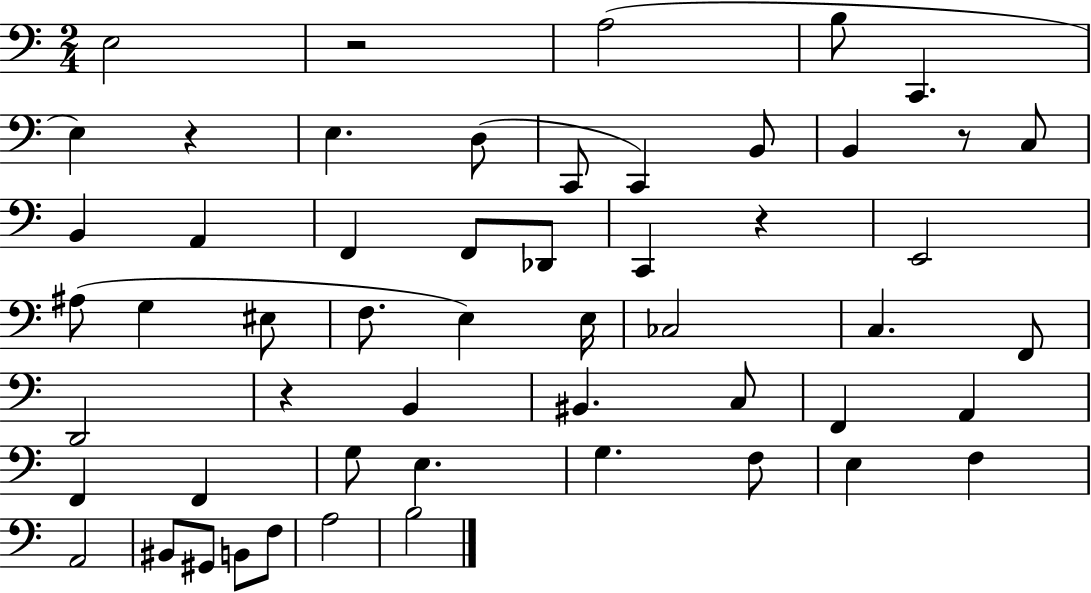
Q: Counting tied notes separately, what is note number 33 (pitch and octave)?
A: F2